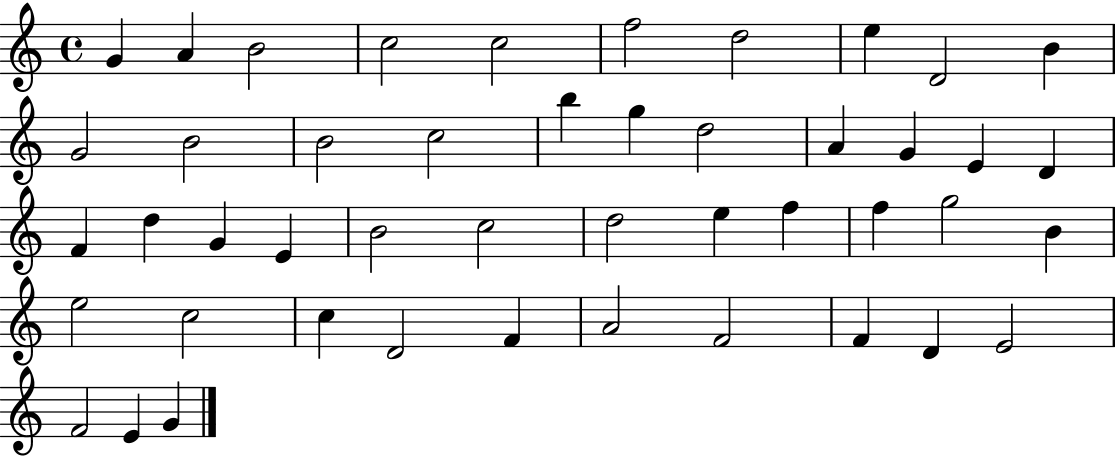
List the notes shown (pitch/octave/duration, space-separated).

G4/q A4/q B4/h C5/h C5/h F5/h D5/h E5/q D4/h B4/q G4/h B4/h B4/h C5/h B5/q G5/q D5/h A4/q G4/q E4/q D4/q F4/q D5/q G4/q E4/q B4/h C5/h D5/h E5/q F5/q F5/q G5/h B4/q E5/h C5/h C5/q D4/h F4/q A4/h F4/h F4/q D4/q E4/h F4/h E4/q G4/q